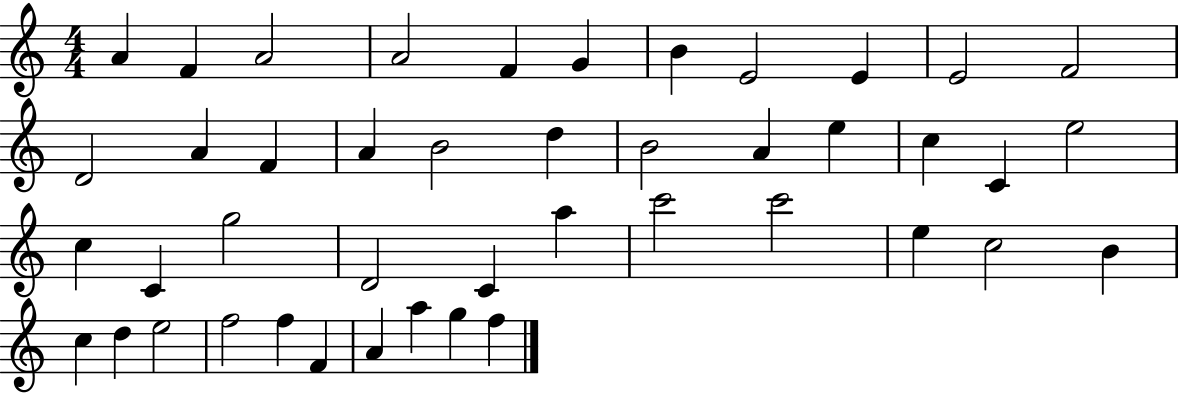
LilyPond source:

{
  \clef treble
  \numericTimeSignature
  \time 4/4
  \key c \major
  a'4 f'4 a'2 | a'2 f'4 g'4 | b'4 e'2 e'4 | e'2 f'2 | \break d'2 a'4 f'4 | a'4 b'2 d''4 | b'2 a'4 e''4 | c''4 c'4 e''2 | \break c''4 c'4 g''2 | d'2 c'4 a''4 | c'''2 c'''2 | e''4 c''2 b'4 | \break c''4 d''4 e''2 | f''2 f''4 f'4 | a'4 a''4 g''4 f''4 | \bar "|."
}